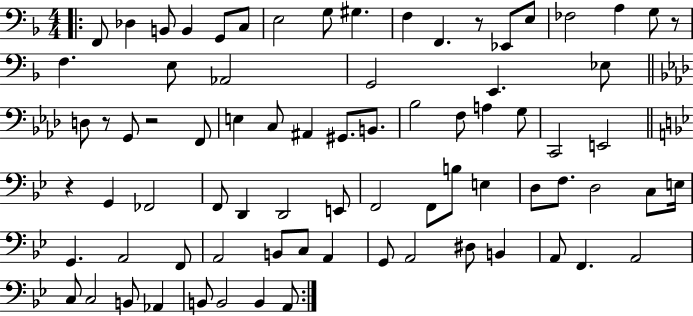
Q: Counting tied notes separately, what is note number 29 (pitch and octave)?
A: G#2